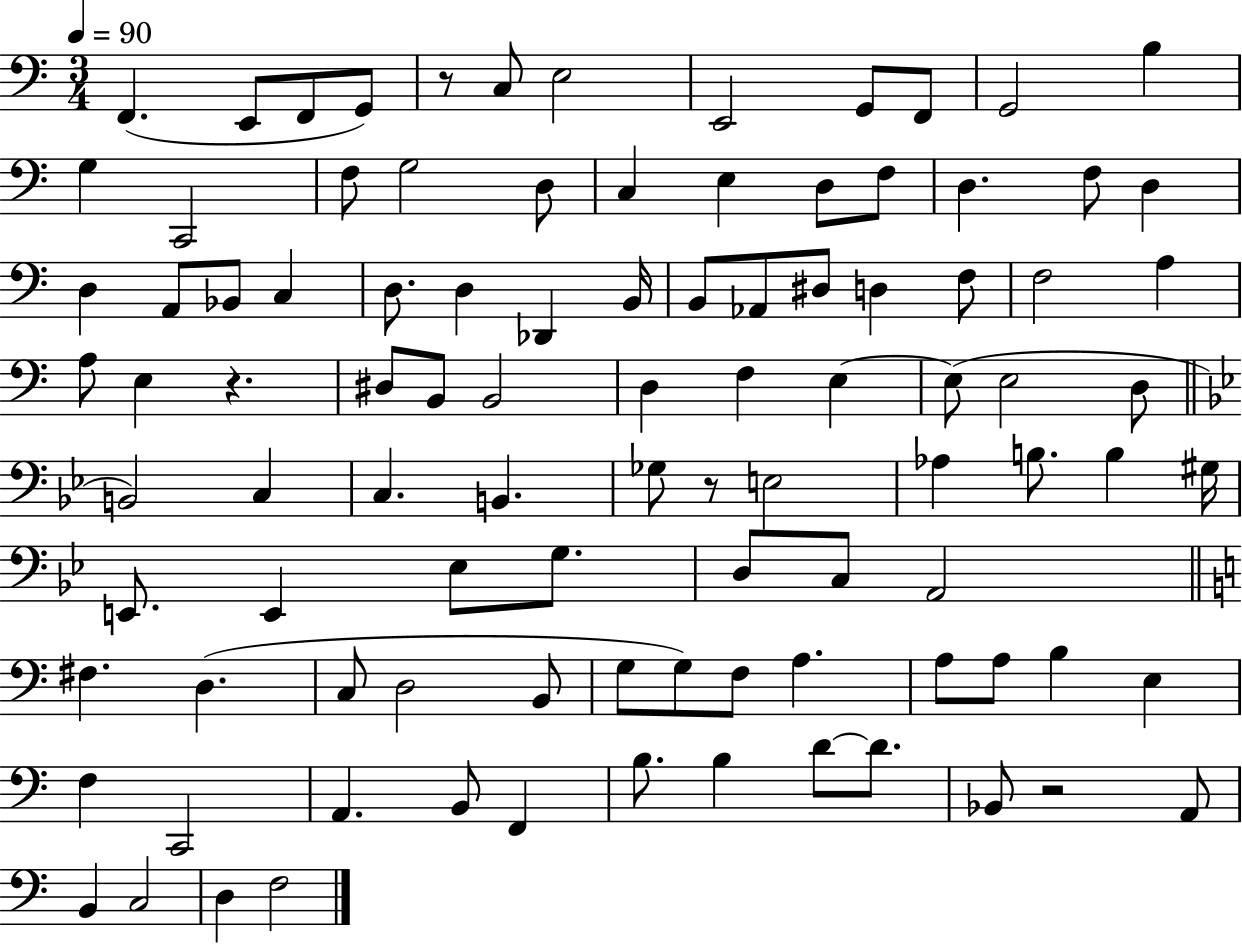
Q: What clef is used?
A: bass